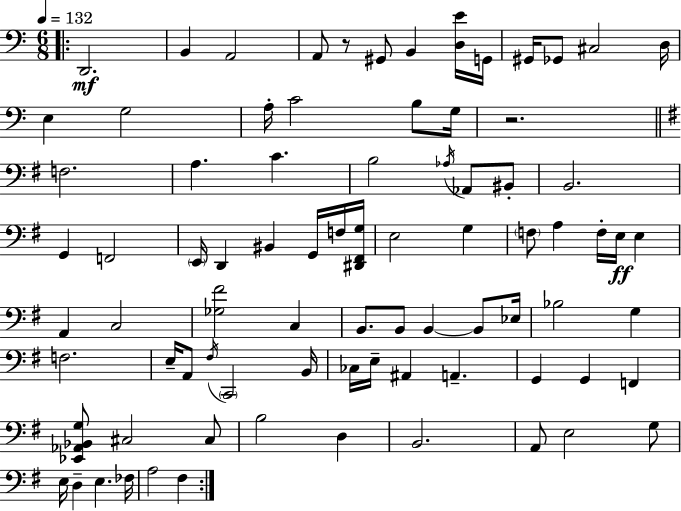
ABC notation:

X:1
T:
M:6/8
L:1/8
Q:1/4=132
K:C clef=bass
|: !mf!D,,6 | B,,2 A,,4 | A,, z ^G,, B,,2 [D,E]/2 =G,,/2 | ^G,,/2 _G,, ^C,4 D,/2 |
E,2 G,4 | .A,/2 C4 B, G,/2 | z6 ||
K:G clef=bass
=F,6 | A,3 C3 | B,4 {/_A,/2} _A,, .^B,, | B,,6 |
G,,2 =F,,4 | E,,/2 D,,2 ^B,,2 G,,/2 =F,/2 [^D,,^F,,G,]/2 | E,4 G,2 | =F, A,2 .=F,/2 !ff!E,/2 E,2 |
A,,2 C,4 | [_G,F]4 C,2 | B,,3/2 B,, B,,2- B,, _E,/2 | _B,4 G,2 |
=F,6 | !tenuto!E,/2 A,, {/F,/2} C,,4 B,,/2 | _C,/2 !tenuto!E,/2 ^A,,2 !tenuto!=A,,3 | G,,2 G,,2 =F,,2 |
[_E,,_A,,_B,,G,] ^C,4 ^C, | B,4 D,2 | B,,6 | A,, E,4 G, |
E,/2 !tenuto!D,2 E,3 _F,/2 | A,4 F,2 :|